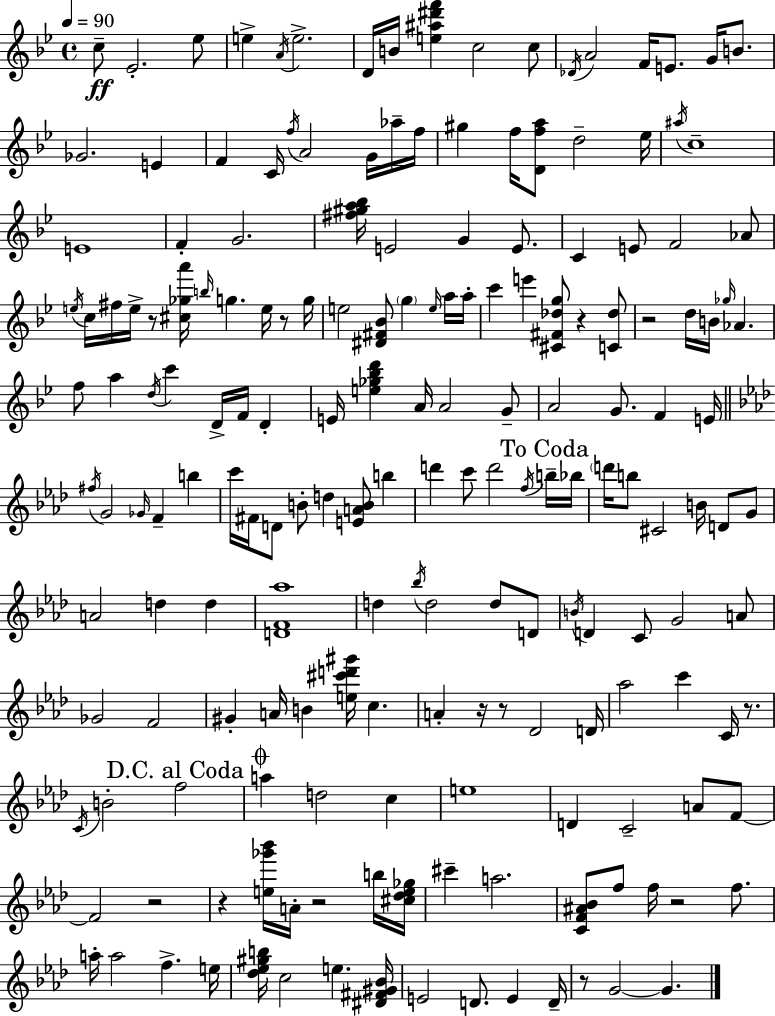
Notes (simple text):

C5/e Eb4/h. Eb5/e E5/q {A4/s} E5/h. D4/s B4/s [E5,A#5,D#6,F6]/q C5/h C5/e {Db4/s} A4/h F4/s E4/e. G4/s B4/e. Gb4/h. E4/q F4/q C4/s {F5/s} A4/h G4/s Ab5/s F5/s G#5/q F5/s [D4,F5,A5]/e D5/h Eb5/s {A#5/s} C5/w E4/w F4/q G4/h. [F#5,G#5,A5,Bb5]/s E4/h G4/q E4/e. C4/q E4/e F4/h Ab4/e {E5/s} C5/s F#5/s E5/s R/e [C#5,Gb5,A6]/s {B5/s} G5/q. E5/s R/e G5/s E5/h [D#4,F#4,Bb4]/e G5/q {E5/s} A5/s A5/s C6/q E6/q [C#4,F#4,Db5,G5]/e R/q [C4,Db5]/e R/h D5/s B4/s {Gb5/s} Ab4/q. F5/e A5/q {D5/s} C6/q D4/s F4/s D4/q E4/s [E5,Gb5,Bb5,D6]/q A4/s A4/h G4/e A4/h G4/e. F4/q E4/s {F#5/s} G4/h {Gb4/s} F4/q B5/q C6/s F#4/s D4/e B4/e D5/q [E4,A4,B4]/e B5/q D6/q C6/e D6/h {F5/s} B5/s Bb5/s D6/s B5/e C#4/h B4/s D4/e G4/e A4/h D5/q D5/q [D4,F4,Ab5]/w D5/q {Bb5/s} D5/h D5/e D4/e {B4/s} D4/q C4/e G4/h A4/e Gb4/h F4/h G#4/q A4/s B4/q [E5,C#6,D6,G#6]/s C5/q. A4/q R/s R/e Db4/h D4/s Ab5/h C6/q C4/s R/e. {C4/s} B4/h F5/h A5/q D5/h C5/q E5/w D4/q C4/h A4/e F4/e F4/h R/h R/q [E5,Gb6,Bb6]/s A4/s R/h B5/s [C#5,Db5,E5,Gb5]/s C#6/q A5/h. [C4,F4,A#4,Bb4]/e F5/e F5/s R/h F5/e. A5/s A5/h F5/q. E5/s [Db5,Eb5,G#5,B5]/s C5/h E5/q. [D#4,F#4,G#4,Bb4]/s E4/h D4/e. E4/q D4/s R/e G4/h G4/q.